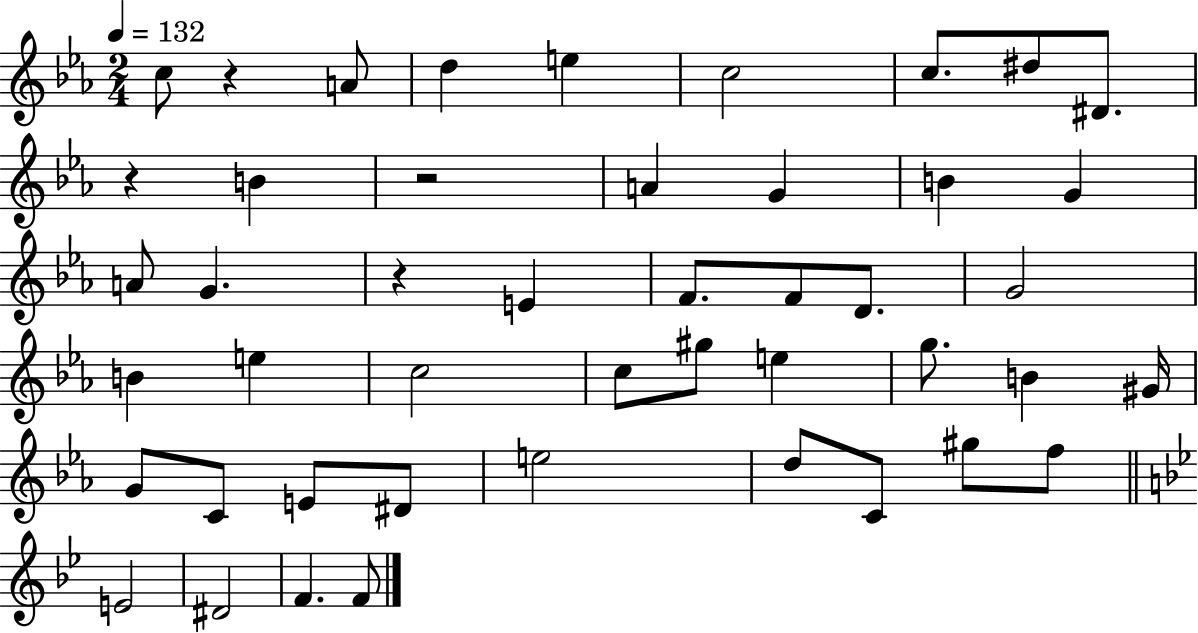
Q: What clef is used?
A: treble